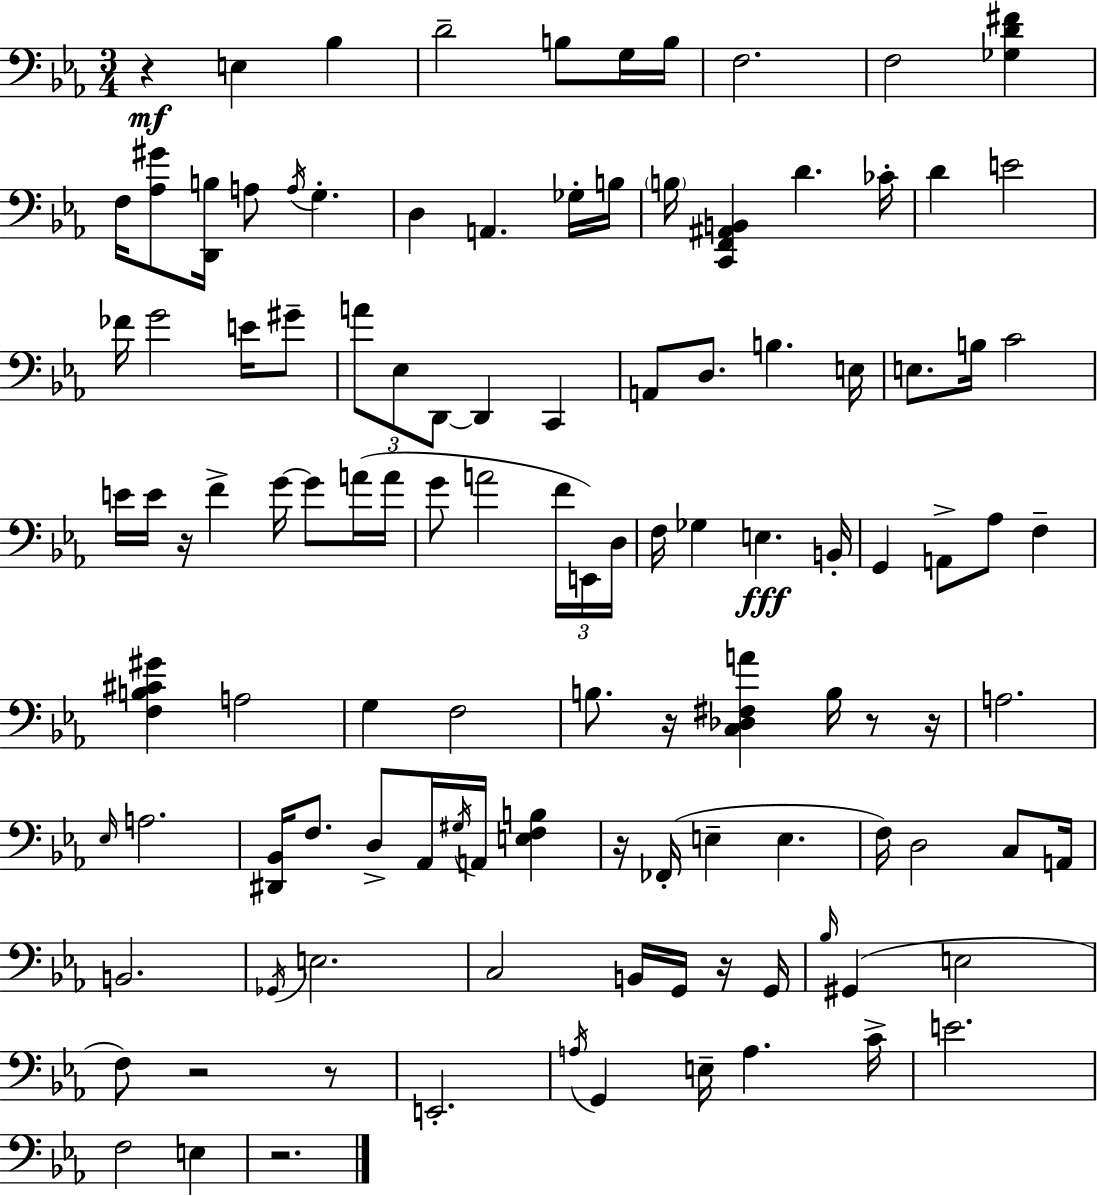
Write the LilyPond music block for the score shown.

{
  \clef bass
  \numericTimeSignature
  \time 3/4
  \key ees \major
  r4\mf e4 bes4 | d'2-- b8 g16 b16 | f2. | f2 <ges d' fis'>4 | \break f16 <aes gis'>8 <d, b>16 a8 \acciaccatura { a16 } g4.-. | d4 a,4. ges16-. b16 | \parenthesize b16 <c, f, ais, b,>4 d'4. ces'16-. | d'4 e'2 | \break fes'16 g'2 e'16 gis'8-- | \tuplet 3/2 { a'8 ees8 d,8~ } d,4 c,4 | a,8 d8. b4. e16 | e8. b16 c'2 | \break e'16 e'16 r16 f'4-> g'16~ g'8 a'16( a'16 | g'8 a'2 \tuplet 3/2 { f'16 e,16) d16 } | f16 ges4 e4.\fff b,16-. | g,4 a,8-> aes8 f4-- | \break <f b cis' gis'>4 a2 | g4 f2 | b8. r16 <c des fis a'>4 b16 r8 r16 | a2. | \break \grace { ees16 } a2. | <dis, bes,>16 f8. d8-> aes,16 \acciaccatura { gis16 } a,16 <e f b>4 | r16 fes,16-.( e4-- e4. | f16) d2 c8 a,16 | \break b,2. | \acciaccatura { ges,16 } e2. | c2 b,16 g,16 r16 g,16 | \grace { bes16 }( gis,4 e2 | \break f8) r2 r8 | e,2.-. | \acciaccatura { a16 } g,4 e16-- a4. c'16-> | e'2. | \break f2 e4 | r2. | \bar "|."
}